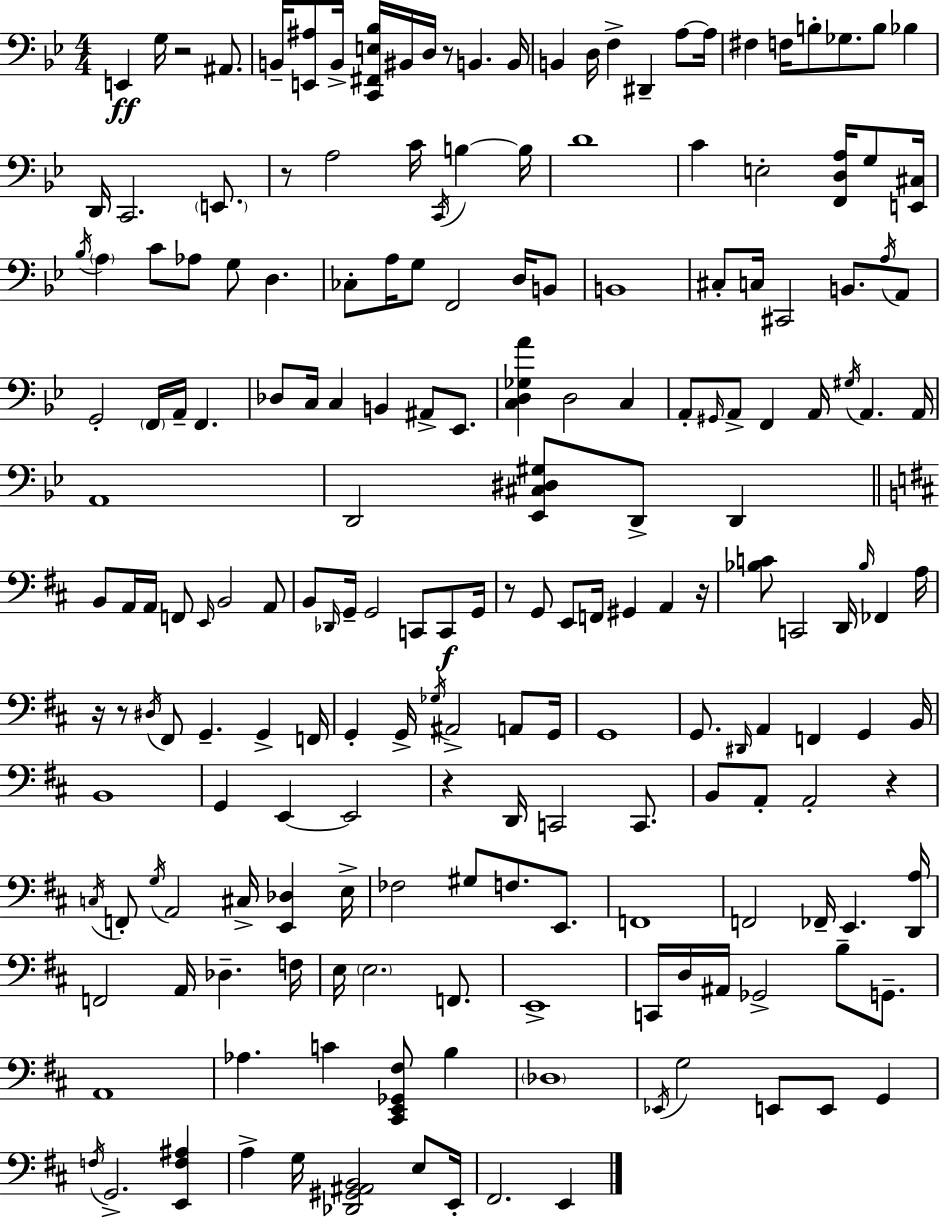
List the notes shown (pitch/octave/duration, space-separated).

E2/q G3/s R/h A#2/e. B2/s [E2,A#3]/e B2/s [C2,F#2,E3,Bb3]/s B#2/s D3/s R/e B2/q. B2/s B2/q D3/s F3/q D#2/q A3/e A3/s F#3/q F3/s B3/e Gb3/e. B3/e Bb3/q D2/s C2/h. E2/e. R/e A3/h C4/s {C2/s} B3/q B3/s D4/w C4/q E3/h [F2,D3,A3]/s G3/e [E2,C#3]/s {Bb3/s} A3/q C4/e Ab3/e G3/e D3/q. Cb3/e A3/s G3/e F2/h D3/s B2/e B2/w C#3/e C3/s C#2/h B2/e. {A3/s} A2/e G2/h F2/s A2/s F2/q. Db3/e C3/s C3/q B2/q A#2/e Eb2/e. [C3,D3,Gb3,A4]/q D3/h C3/q A2/e {G#2/s} A2/e F2/q A2/s {G#3/s} A2/q. A2/s A2/w D2/h [Eb2,C#3,D#3,G#3]/e D2/e D2/q B2/e A2/s A2/s F2/e {E2/s} B2/h A2/e B2/e {Db2/s} G2/s G2/h C2/e C2/e G2/s R/e G2/e E2/e F2/s G#2/q A2/q R/s [Bb3,C4]/e C2/h D2/s {Bb3/s} Fb2/q A3/s R/s R/e {D#3/s} F#2/e G2/q. G2/q F2/s G2/q G2/s {Gb3/s} A#2/h A2/e G2/s G2/w G2/e. {D#2/s} A2/q F2/q G2/q B2/s B2/w G2/q E2/q E2/h R/q D2/s C2/h C2/e. B2/e A2/e A2/h R/q {C3/s} F2/e {G3/s} A2/h C#3/s [E2,Db3]/q E3/s Fb3/h G#3/e F3/e. E2/e. F2/w F2/h Fb2/s E2/q. [D2,A3]/s F2/h A2/s Db3/q. F3/s E3/s E3/h. F2/e. E2/w C2/s D3/s A#2/s Gb2/h B3/e G2/e. A2/w Ab3/q. C4/q [C#2,E2,Gb2,F#3]/e B3/q Db3/w {Eb2/s} G3/h E2/e E2/e G2/q {F3/s} G2/h. [E2,F3,A#3]/q A3/q G3/s [Db2,G#2,A#2,B2]/h E3/e E2/s F#2/h. E2/q